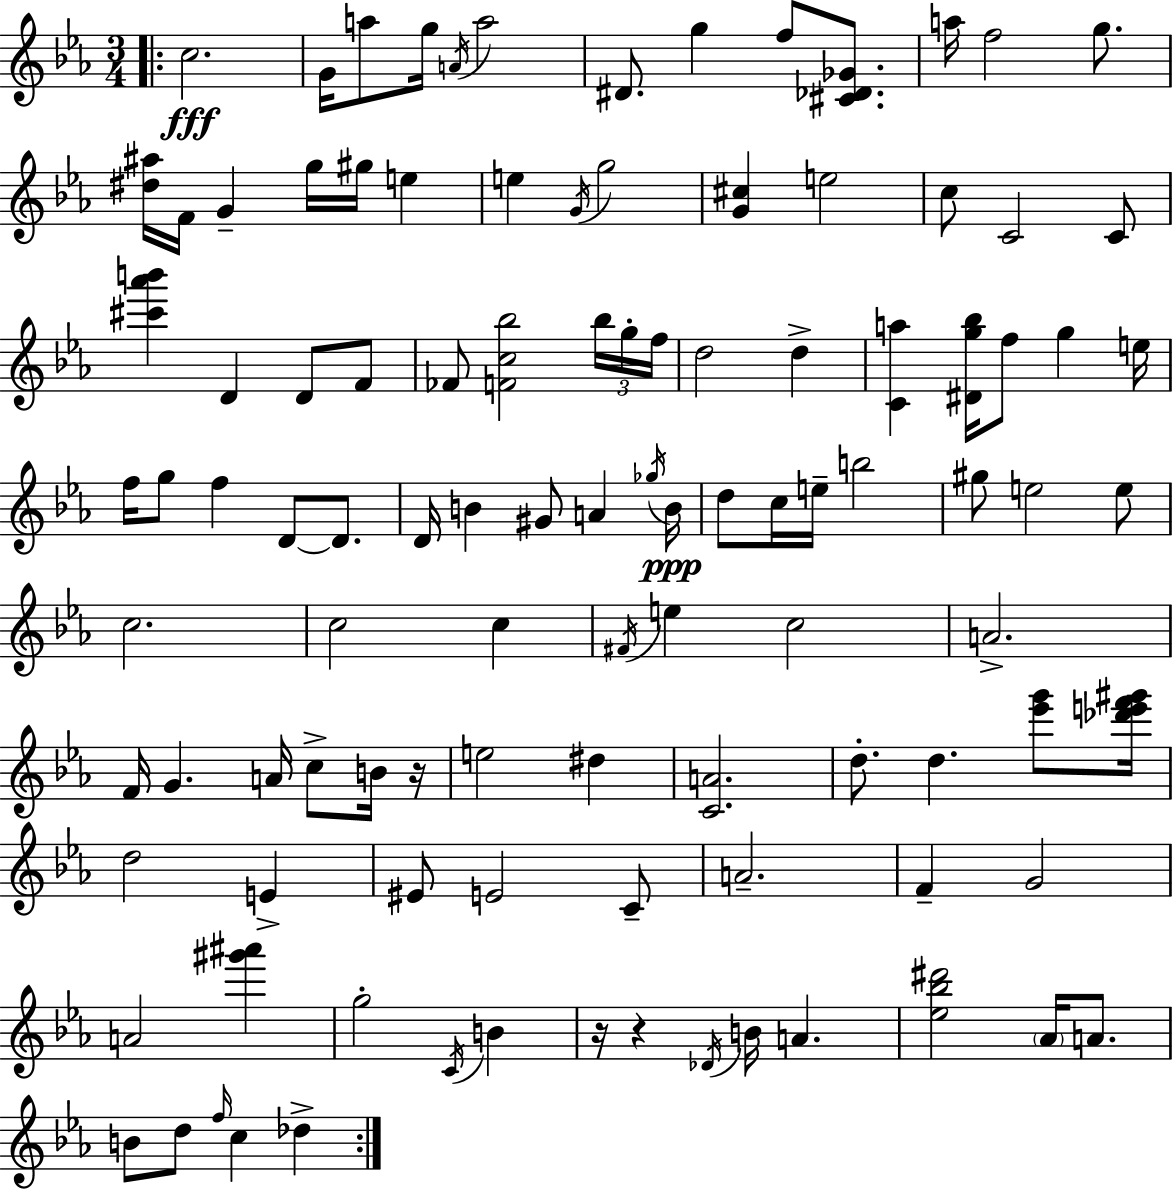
C5/h. G4/s A5/e G5/s {A4/s} A5/h D#4/e. G5/q F5/e [C#4,Db4,Gb4]/e. A5/s F5/h G5/e. [D#5,A#5]/s F4/s G4/q G5/s G#5/s E5/q E5/q {G4/s} G5/h [G4,C#5]/q E5/h C5/e C4/h C4/e [C#6,Ab6,B6]/q D4/q D4/e F4/e Fb4/e [F4,C5,Bb5]/h 3(Bb5/s G5/s F5/s) D5/h D5/q [C4,A5]/q [D#4,G5,Bb5]/s F5/e G5/q E5/s F5/s G5/e F5/q D4/e D4/e. D4/s B4/q G#4/e A4/q {Gb5/s} B4/s D5/e C5/s E5/s B5/h G#5/e E5/h E5/e C5/h. C5/h C5/q {F#4/s} E5/q C5/h A4/h. F4/s G4/q. A4/s C5/e B4/s R/s E5/h D#5/q [C4,A4]/h. D5/e. D5/q. [Eb6,G6]/e [Db6,E6,F6,G#6]/s D5/h E4/q E#4/e E4/h C4/e A4/h. F4/q G4/h A4/h [G#6,A#6]/q G5/h {C4/s} B4/q R/s R/q {Db4/s} B4/s A4/q. [Eb5,Bb5,D#6]/h Ab4/s A4/e. B4/e D5/e {F5/s} C5/q Db5/q